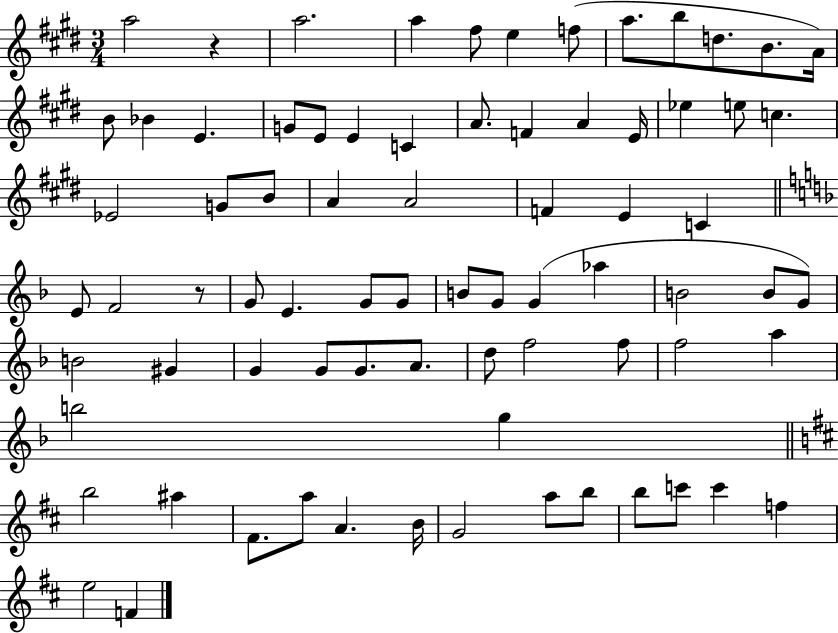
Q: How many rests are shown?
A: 2